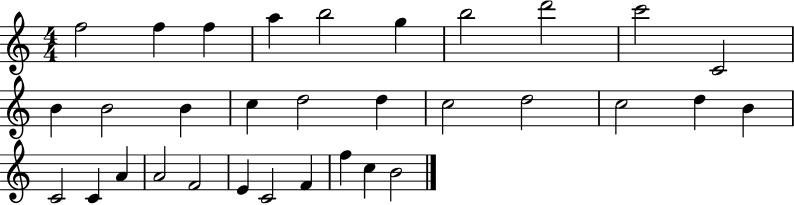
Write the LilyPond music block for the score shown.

{
  \clef treble
  \numericTimeSignature
  \time 4/4
  \key c \major
  f''2 f''4 f''4 | a''4 b''2 g''4 | b''2 d'''2 | c'''2 c'2 | \break b'4 b'2 b'4 | c''4 d''2 d''4 | c''2 d''2 | c''2 d''4 b'4 | \break c'2 c'4 a'4 | a'2 f'2 | e'4 c'2 f'4 | f''4 c''4 b'2 | \break \bar "|."
}